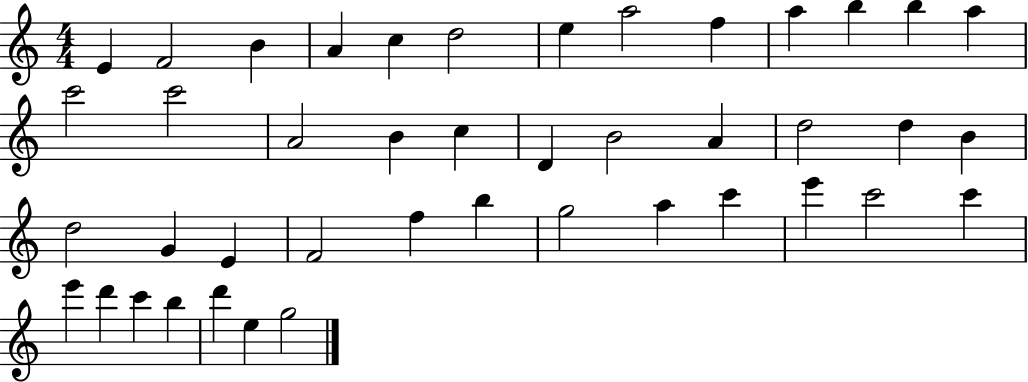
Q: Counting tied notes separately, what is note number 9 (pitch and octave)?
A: F5